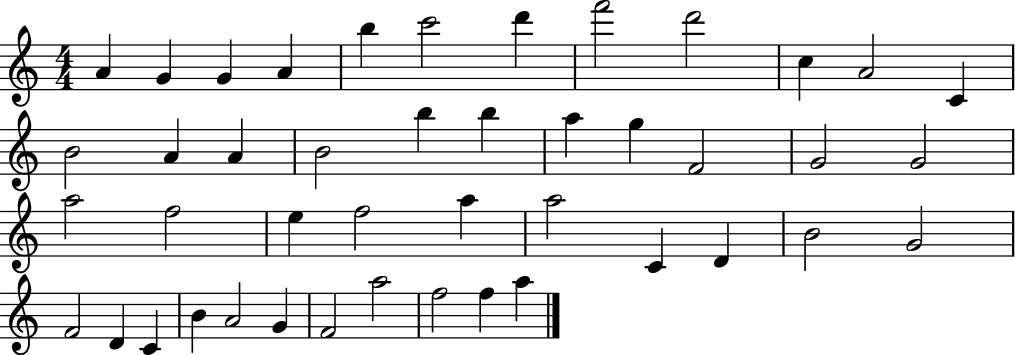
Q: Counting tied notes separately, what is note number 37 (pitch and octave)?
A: B4